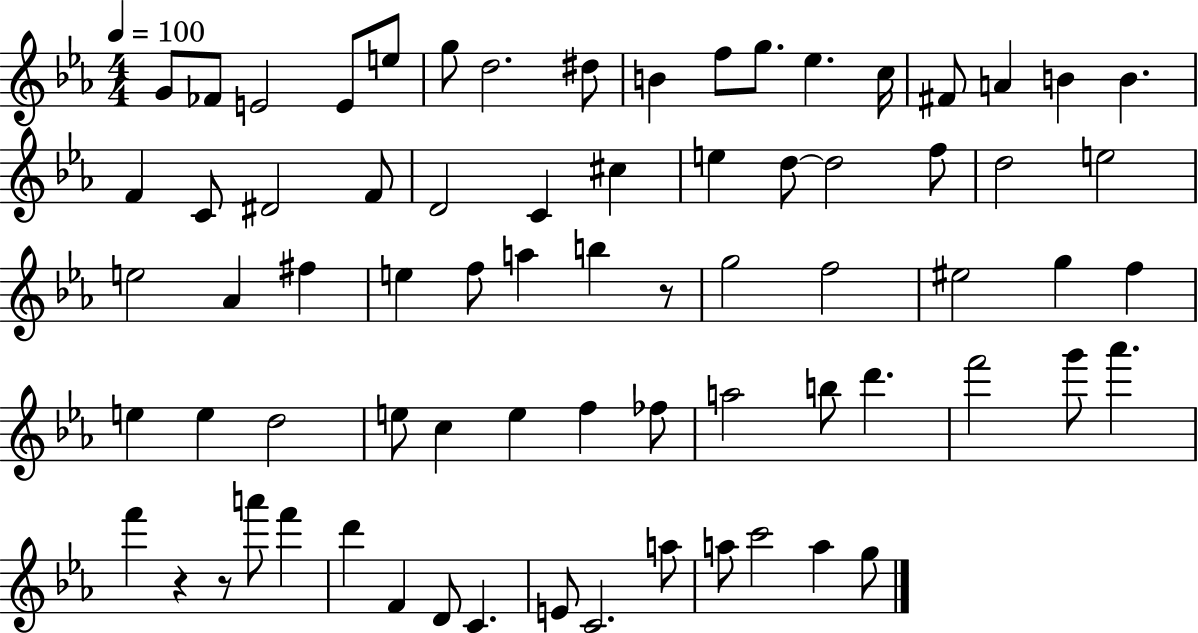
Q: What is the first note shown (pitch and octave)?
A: G4